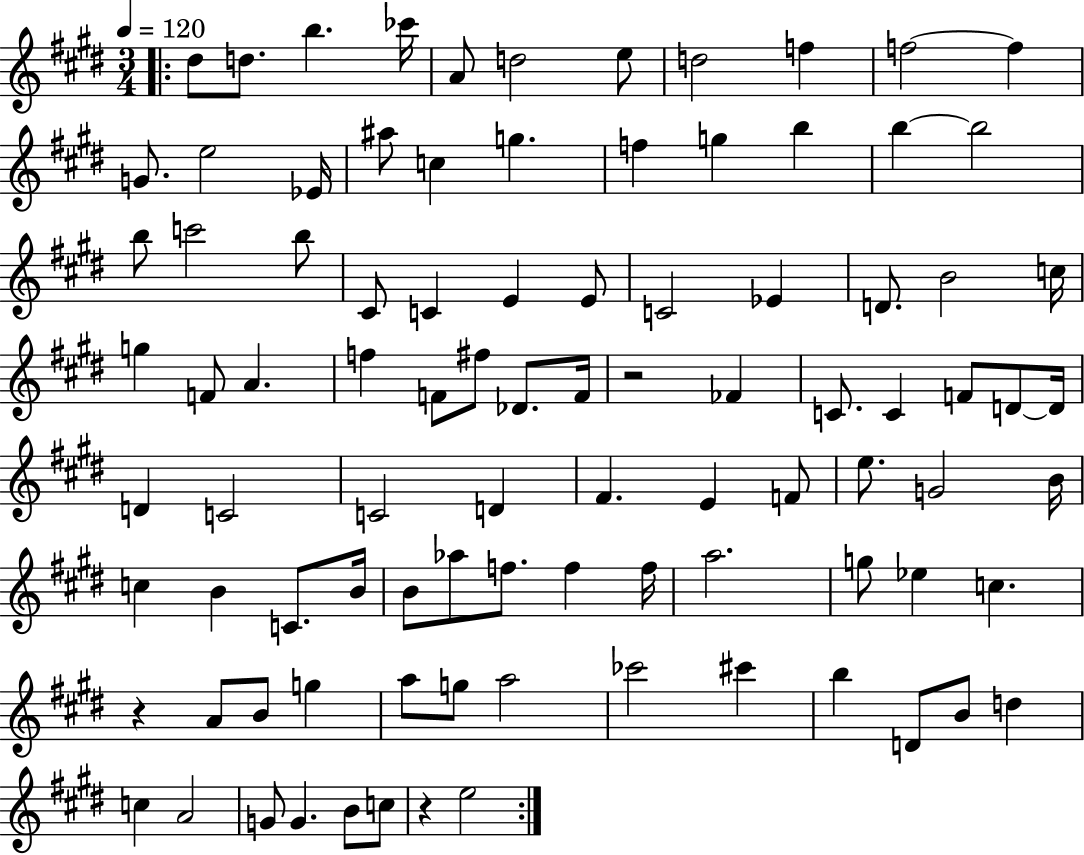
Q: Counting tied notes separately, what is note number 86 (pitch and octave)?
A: G4